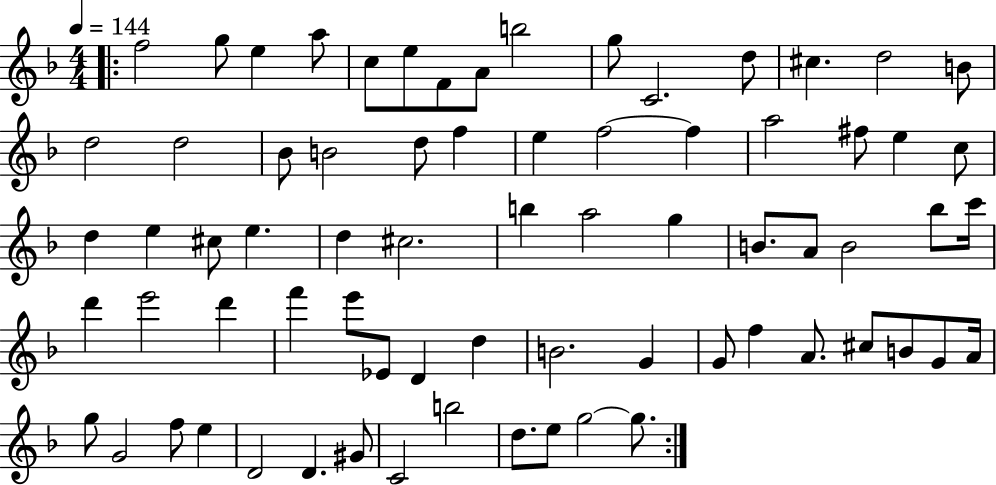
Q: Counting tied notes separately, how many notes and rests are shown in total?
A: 72